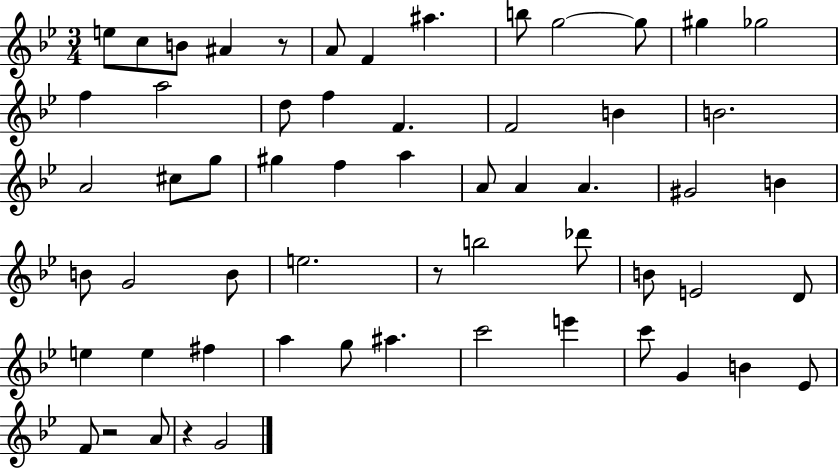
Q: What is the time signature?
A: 3/4